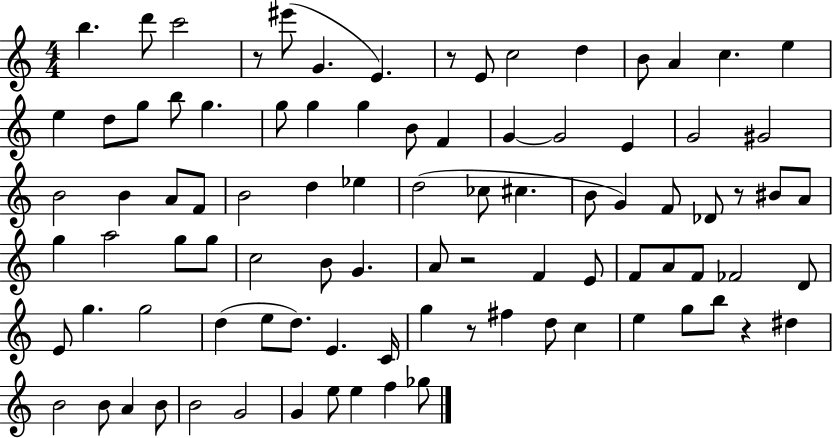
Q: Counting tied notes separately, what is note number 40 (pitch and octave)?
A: G4